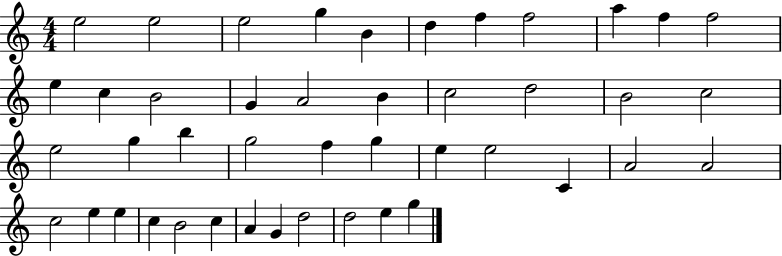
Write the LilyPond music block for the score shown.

{
  \clef treble
  \numericTimeSignature
  \time 4/4
  \key c \major
  e''2 e''2 | e''2 g''4 b'4 | d''4 f''4 f''2 | a''4 f''4 f''2 | \break e''4 c''4 b'2 | g'4 a'2 b'4 | c''2 d''2 | b'2 c''2 | \break e''2 g''4 b''4 | g''2 f''4 g''4 | e''4 e''2 c'4 | a'2 a'2 | \break c''2 e''4 e''4 | c''4 b'2 c''4 | a'4 g'4 d''2 | d''2 e''4 g''4 | \break \bar "|."
}